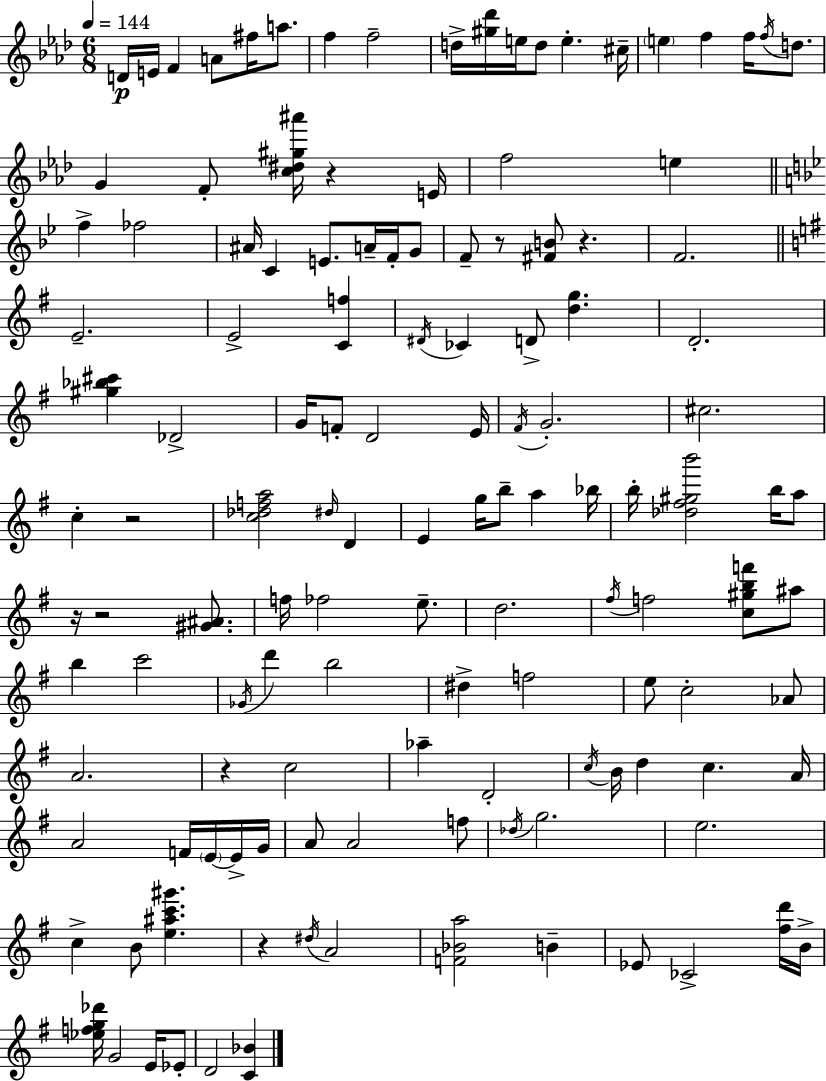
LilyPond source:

{
  \clef treble
  \numericTimeSignature
  \time 6/8
  \key aes \major
  \tempo 4 = 144
  d'16\p e'16 f'4 a'8 fis''16 a''8. | f''4 f''2-- | d''16-> <gis'' des'''>16 e''16 d''8 e''4.-. cis''16-- | \parenthesize e''4 f''4 f''16 \acciaccatura { f''16 } d''8. | \break g'4 f'8-. <c'' dis'' gis'' ais'''>16 r4 e'16 | f''2 e''4 | \bar "||" \break \key g \minor f''4-> fes''2 | ais'16 c'4 e'8. a'16-- f'16-. g'8 | f'8-- r8 <fis' b'>8 r4. | f'2. | \break \bar "||" \break \key e \minor e'2.-- | e'2-> <c' f''>4 | \acciaccatura { dis'16 } ces'4 d'8-> <d'' g''>4. | d'2.-. | \break <gis'' bes'' cis'''>4 des'2-> | g'16 f'8-. d'2 e'16 | \acciaccatura { fis'16 } g'2.-. | cis''2. | \break c''4-. r2 | <c'' des'' f'' a''>2 \grace { dis''16 } d'4 | e'4 g''16 b''8-- a''4 bes''16 | b''16-. <des'' fis'' gis'' b'''>2 b''16 a''8 | \break r16 r2 <gis' ais'>8. | f''16 fes''2 e''8.-- | d''2. | \acciaccatura { fis''16 } f''2 <c'' gis'' b'' f'''>8 ais''8 | \break b''4 c'''2 | \acciaccatura { ges'16 } d'''4 b''2 | dis''4-> f''2 | e''8 c''2-. aes'8 | \break a'2. | r4 c''2 | aes''4-- d'2-. | \acciaccatura { c''16 } b'16 d''4 c''4. a'16 | \break a'2 f'16 \parenthesize e'16~ e'16-> g'16 | a'8 a'2 f''8 | \acciaccatura { des''16 } g''2. | e''2. | \break c''4-> b'8 <e'' ais'' c''' gis'''>4. | r4 \acciaccatura { dis''16 } a'2 | <f' bes' a''>2 b'4-- | ees'8 ces'2-> <fis'' d'''>16 b'16-> | \break <ees'' f'' g'' des'''>16 g'2 e'16 ees'8-. | d'2 <c' bes'>4 | \bar "|."
}